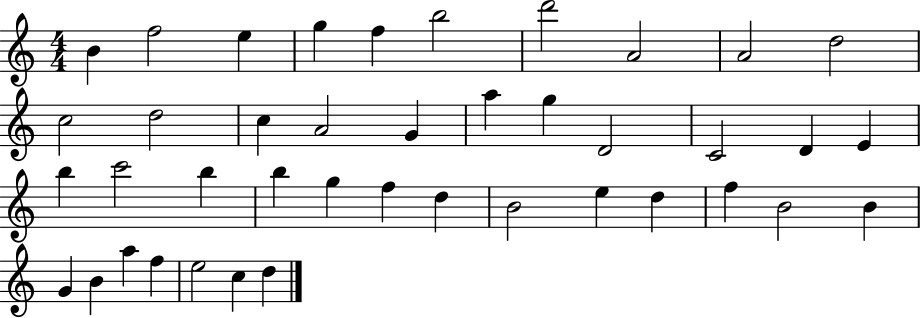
{
  \clef treble
  \numericTimeSignature
  \time 4/4
  \key c \major
  b'4 f''2 e''4 | g''4 f''4 b''2 | d'''2 a'2 | a'2 d''2 | \break c''2 d''2 | c''4 a'2 g'4 | a''4 g''4 d'2 | c'2 d'4 e'4 | \break b''4 c'''2 b''4 | b''4 g''4 f''4 d''4 | b'2 e''4 d''4 | f''4 b'2 b'4 | \break g'4 b'4 a''4 f''4 | e''2 c''4 d''4 | \bar "|."
}